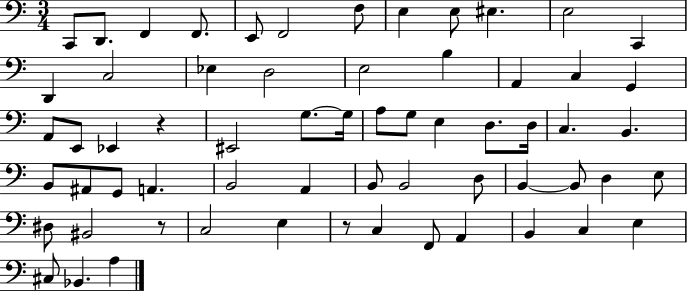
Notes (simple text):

C2/e D2/e. F2/q F2/e. E2/e F2/h F3/e E3/q E3/e E#3/q. E3/h C2/q D2/q C3/h Eb3/q D3/h E3/h B3/q A2/q C3/q G2/q A2/e E2/e Eb2/q R/q E#2/h G3/e. G3/s A3/e G3/e E3/q D3/e. D3/s C3/q. B2/q. B2/e A#2/e G2/e A2/q. B2/h A2/q B2/e B2/h D3/e B2/q B2/e D3/q E3/e D#3/e B#2/h R/e C3/h E3/q R/e C3/q F2/e A2/q B2/q C3/q E3/q C#3/e Bb2/q. A3/q